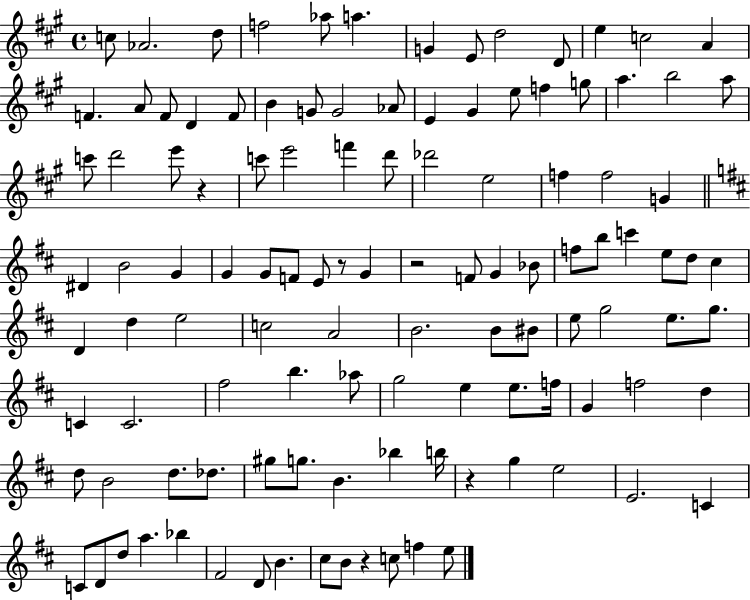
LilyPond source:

{
  \clef treble
  \time 4/4
  \defaultTimeSignature
  \key a \major
  c''8 aes'2. d''8 | f''2 aes''8 a''4. | g'4 e'8 d''2 d'8 | e''4 c''2 a'4 | \break f'4. a'8 f'8 d'4 f'8 | b'4 g'8 g'2 aes'8 | e'4 gis'4 e''8 f''4 g''8 | a''4. b''2 a''8 | \break c'''8 d'''2 e'''8 r4 | c'''8 e'''2 f'''4 d'''8 | des'''2 e''2 | f''4 f''2 g'4 | \break \bar "||" \break \key d \major dis'4 b'2 g'4 | g'4 g'8 f'8 e'8 r8 g'4 | r2 f'8 g'4 bes'8 | f''8 b''8 c'''4 e''8 d''8 cis''4 | \break d'4 d''4 e''2 | c''2 a'2 | b'2. b'8 bis'8 | e''8 g''2 e''8. g''8. | \break c'4 c'2. | fis''2 b''4. aes''8 | g''2 e''4 e''8. f''16 | g'4 f''2 d''4 | \break d''8 b'2 d''8. des''8. | gis''8 g''8. b'4. bes''4 b''16 | r4 g''4 e''2 | e'2. c'4 | \break c'8 d'8 d''8 a''4. bes''4 | fis'2 d'8 b'4. | cis''8 b'8 r4 c''8 f''4 e''8 | \bar "|."
}